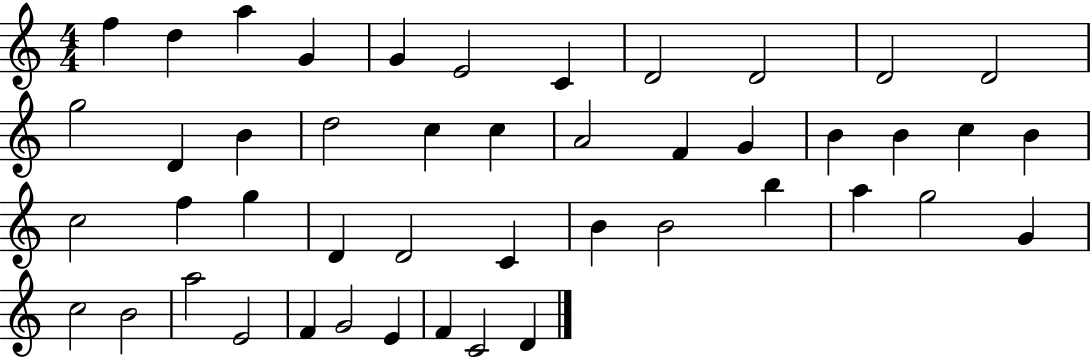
X:1
T:
M:4/4
L:1/8
K:C
f2 d2 a2 G2 | G2 E4 C2 | D4 D4 | D4 D4 |
g4 D2 B2 | d4 c2 c2 | A4 F2 G2 | B2 B2 c2 B2 |
c4 f2 g2 | D2 D4 C2 | B2 B4 b2 | a2 g4 G2 |
c4 B4 | a4 E4 | F2 G4 E2 | F2 C4 D2 |]